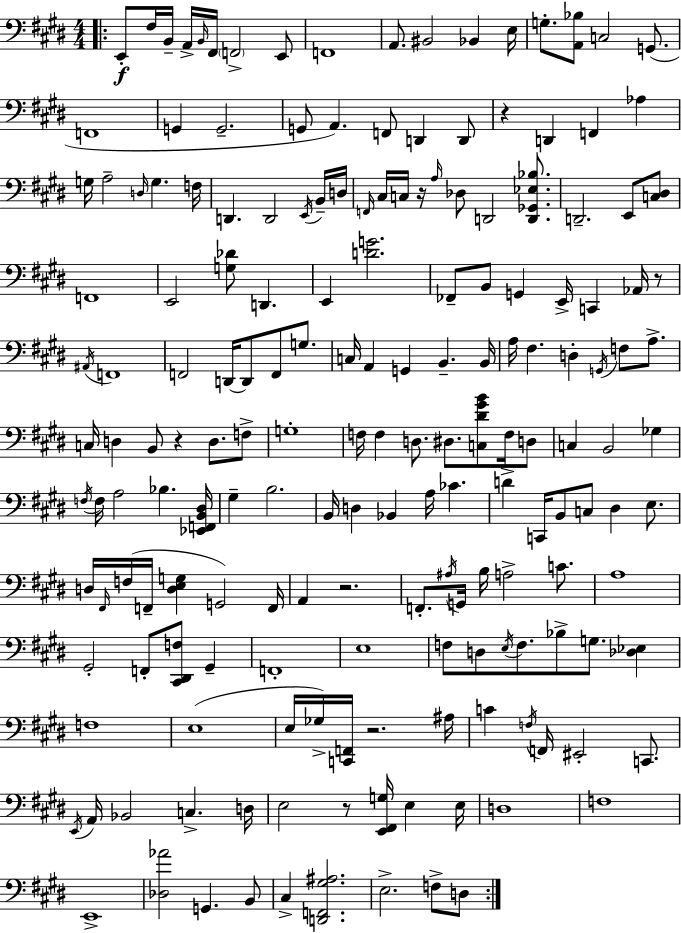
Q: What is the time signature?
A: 4/4